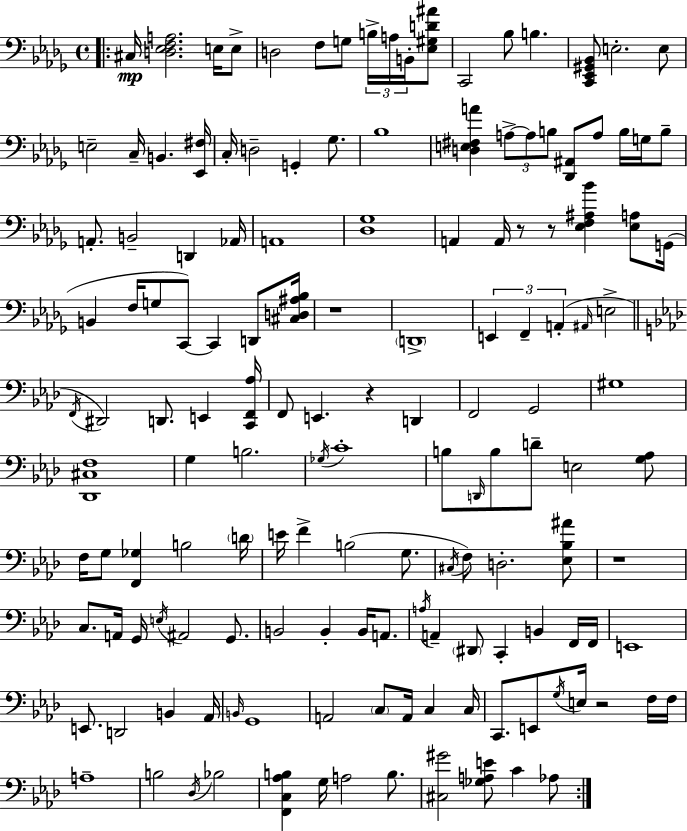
{
  \clef bass
  \time 4/4
  \defaultTimeSignature
  \key bes \minor
  \repeat volta 2 { \bar ".|:" cis16\mp <d ees f a>2. e16 e8-> | d2 f8 g8 \tuplet 3/2 { b16-> a16 b,16-. } <ees gis d' ais'>8 | c,2 bes8 b4. | <c, ees, gis, bes,>8 e2.-. e8 | \break e2-- c16-- b,4. <ees, fis>16 | c16-. d2-- g,4-. ges8. | bes1 | <d e fis a'>4 \tuplet 3/2 { a8->~ a8 b8 } <des, ais,>8 a8 b16 g16 b8-- | \break a,8.-. b,2-- d,4 aes,16 | a,1 | <des ges>1 | a,4 a,16 r8 r8 <ees f ais bes'>4 <ees a>8 g,16( | \break b,4 f16 g8 c,8~) c,4 d,8 <cis d ais bes>16 | r1 | \parenthesize d,1-> | \tuplet 3/2 { e,4 f,4-- a,4-.( } \grace { ais,16 } e2-> | \break \bar "||" \break \key f \minor \acciaccatura { f,16 } dis,2) d,8. e,4 <c, f, aes>16 | f,8 e,4. r4 d,4 | f,2 g,2 | gis1 | \break <des, cis f>1 | g4 b2. | \acciaccatura { ges16 } c'1-. | b8 \grace { d,16 } b8 d'8-- e2 <g aes>8 | \break f16 g8 <f, ges>4 b2 \parenthesize d'16 | e'16 f'4-> b2( g8. | \acciaccatura { cis16 } f8) d2.-. <ees bes ais'>8 | r1 | \break c8. a,16 g,16 \acciaccatura { e16 } ais,2 g,8. | b,2 b,4-. b,16 a,8. | \acciaccatura { a16 } a,4-- \parenthesize dis,8 c,4-. b,4 f,16 f,16 | e,1 | \break e,8. d,2 b,4 aes,16 | \grace { b,16 } g,1 | a,2 \parenthesize c8 a,16 c4 c16 | c,8. e,8 \acciaccatura { g16 } e16 r2 f16 f16 | \break a1-- | b2 \acciaccatura { des16 } bes2 | <f, c aes b>4 g16 a2 b8. | <cis gis'>2 <ges a e'>8 c'4 aes8 | \break }
}